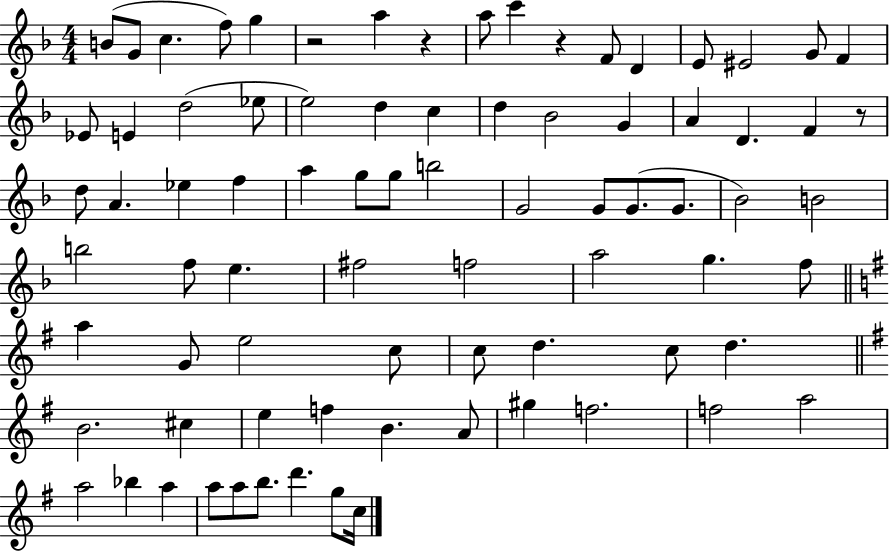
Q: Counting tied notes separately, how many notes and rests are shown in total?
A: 80